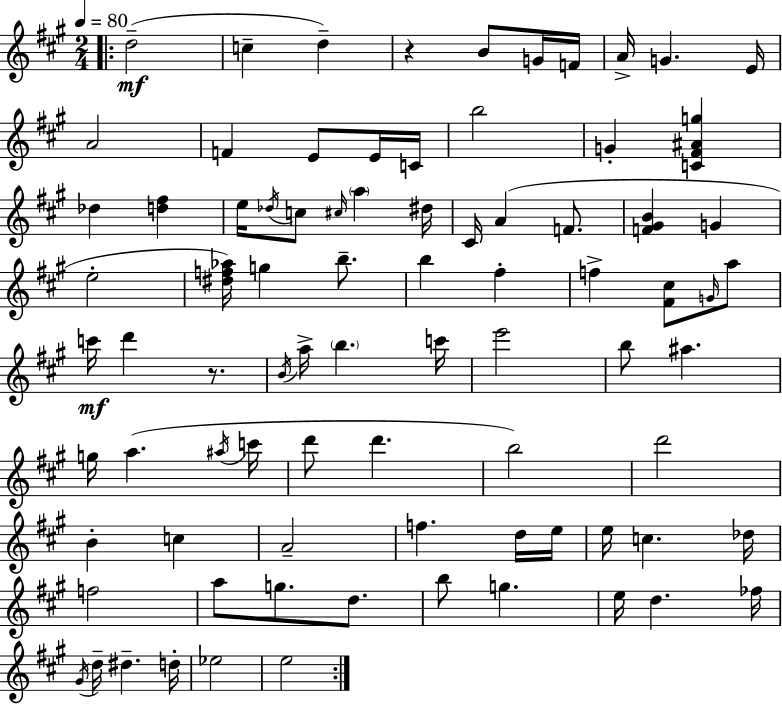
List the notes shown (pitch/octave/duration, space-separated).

D5/h C5/q D5/q R/q B4/e G4/s F4/s A4/s G4/q. E4/s A4/h F4/q E4/e E4/s C4/s B5/h G4/q [C4,F#4,A#4,G5]/q Db5/q [D5,F#5]/q E5/s {Db5/s} C5/e {C#5/s} A5/q D#5/s C#4/s A4/q F4/e. [F4,G#4,B4]/q G4/q E5/h [D#5,F5,Ab5]/s G5/q B5/e. B5/q F#5/q F5/q [F#4,C#5]/e {G4/s} A5/e C6/s D6/q R/e. {B4/s} A5/s B5/q. C6/s E6/h B5/e A#5/q. G5/s A5/q. {A#5/s} C6/s D6/e D6/q. B5/h D6/h B4/q C5/q A4/h F5/q. D5/s E5/s E5/s C5/q. Db5/s F5/h A5/e G5/e. D5/e. B5/e G5/q. E5/s D5/q. Fb5/s {G#4/s} D5/s D#5/q. D5/s Eb5/h E5/h